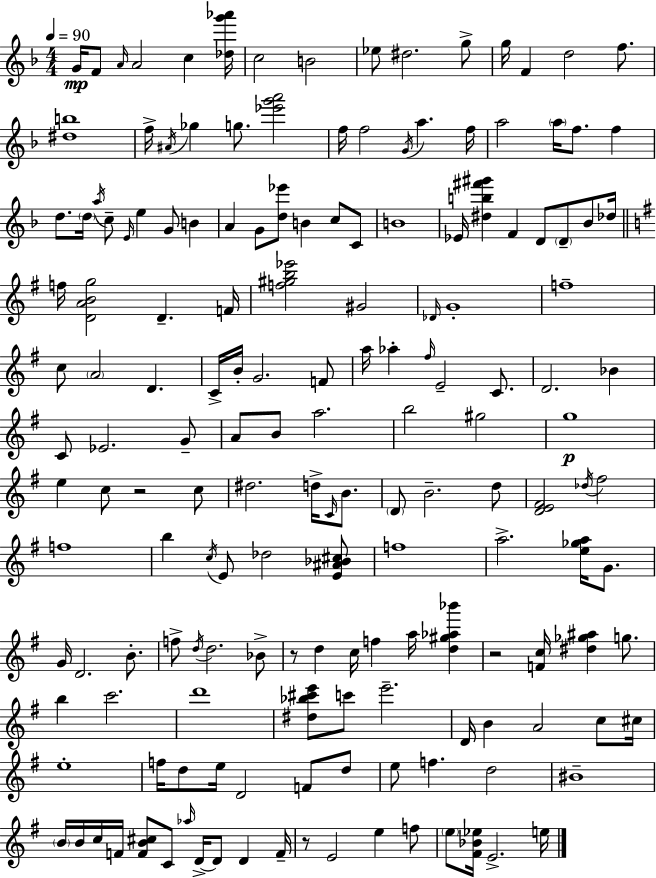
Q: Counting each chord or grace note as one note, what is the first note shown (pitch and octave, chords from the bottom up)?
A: G4